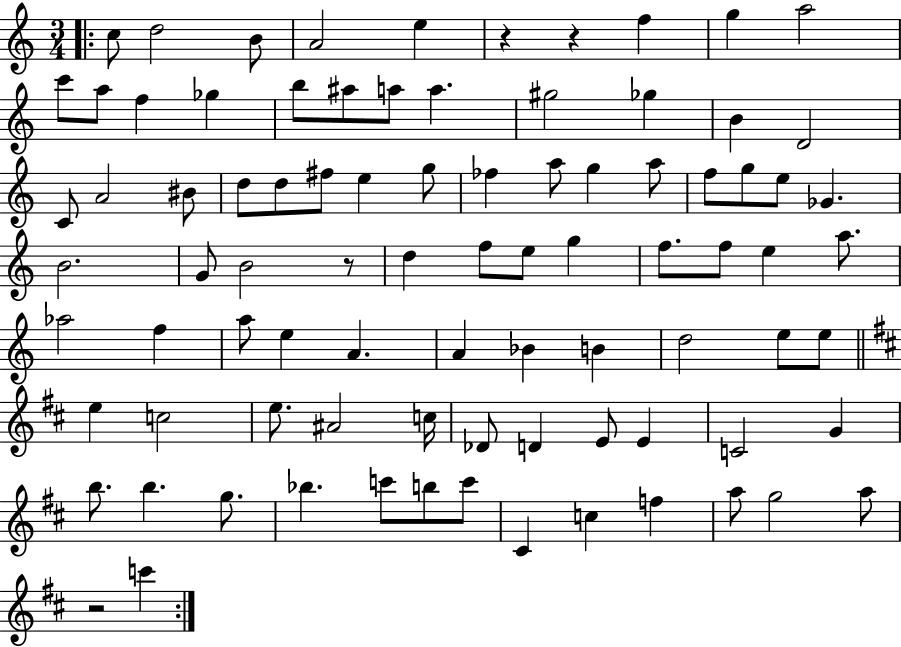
C5/e D5/h B4/e A4/h E5/q R/q R/q F5/q G5/q A5/h C6/e A5/e F5/q Gb5/q B5/e A#5/e A5/e A5/q. G#5/h Gb5/q B4/q D4/h C4/e A4/h B#4/e D5/e D5/e F#5/e E5/q G5/e Fb5/q A5/e G5/q A5/e F5/e G5/e E5/e Gb4/q. B4/h. G4/e B4/h R/e D5/q F5/e E5/e G5/q F5/e. F5/e E5/q A5/e. Ab5/h F5/q A5/e E5/q A4/q. A4/q Bb4/q B4/q D5/h E5/e E5/e E5/q C5/h E5/e. A#4/h C5/s Db4/e D4/q E4/e E4/q C4/h G4/q B5/e. B5/q. G5/e. Bb5/q. C6/e B5/e C6/e C#4/q C5/q F5/q A5/e G5/h A5/e R/h C6/q